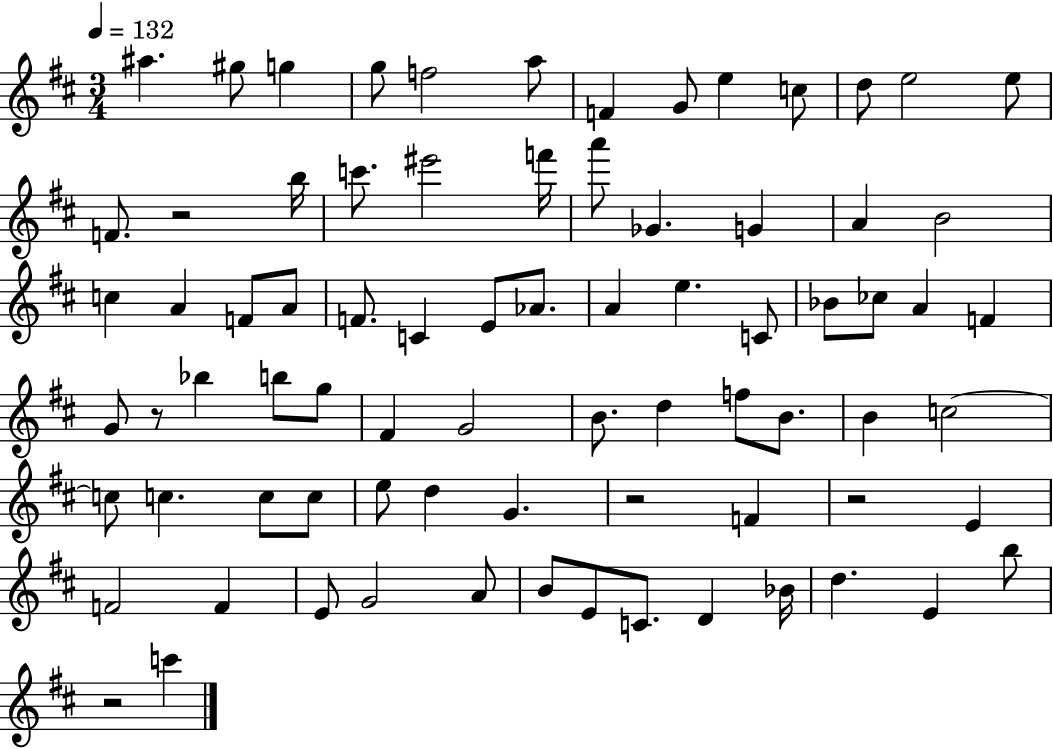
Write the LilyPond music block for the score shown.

{
  \clef treble
  \numericTimeSignature
  \time 3/4
  \key d \major
  \tempo 4 = 132
  ais''4. gis''8 g''4 | g''8 f''2 a''8 | f'4 g'8 e''4 c''8 | d''8 e''2 e''8 | \break f'8. r2 b''16 | c'''8. eis'''2 f'''16 | a'''8 ges'4. g'4 | a'4 b'2 | \break c''4 a'4 f'8 a'8 | f'8. c'4 e'8 aes'8. | a'4 e''4. c'8 | bes'8 ces''8 a'4 f'4 | \break g'8 r8 bes''4 b''8 g''8 | fis'4 g'2 | b'8. d''4 f''8 b'8. | b'4 c''2~ | \break c''8 c''4. c''8 c''8 | e''8 d''4 g'4. | r2 f'4 | r2 e'4 | \break f'2 f'4 | e'8 g'2 a'8 | b'8 e'8 c'8. d'4 bes'16 | d''4. e'4 b''8 | \break r2 c'''4 | \bar "|."
}